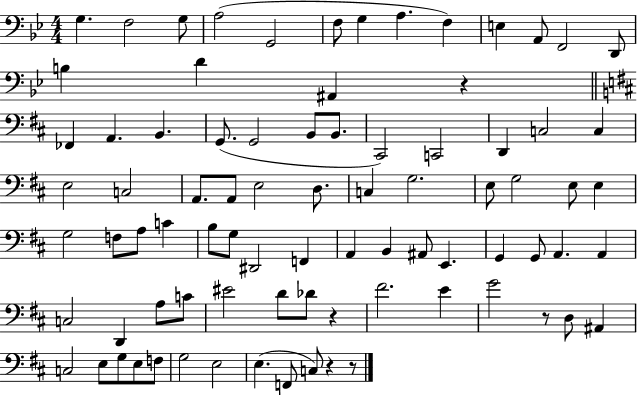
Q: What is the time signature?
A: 4/4